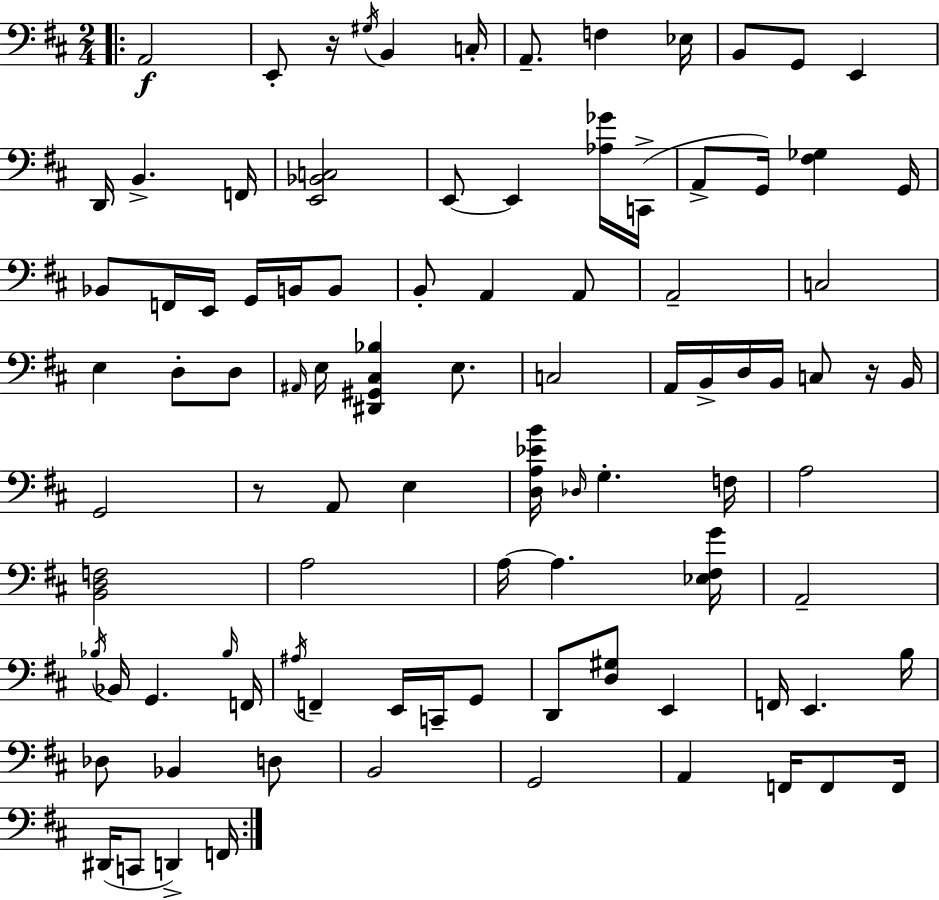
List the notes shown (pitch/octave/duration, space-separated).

A2/h E2/e R/s {G#3/s} B2/q C3/s A2/e. F3/q Eb3/s B2/e G2/e E2/q D2/s B2/q. F2/s [E2,Bb2,C3]/h E2/e E2/q [Ab3,Gb4]/s C2/s A2/e G2/s [F#3,Gb3]/q G2/s Bb2/e F2/s E2/s G2/s B2/s B2/e B2/e A2/q A2/e A2/h C3/h E3/q D3/e D3/e {A#2/s} E3/s [D#2,G#2,C#3,Bb3]/q E3/e. C3/h A2/s B2/s D3/s B2/s C3/e R/s B2/s G2/h R/e A2/e E3/q [D3,A3,Eb4,B4]/s {Db3/s} G3/q. F3/s A3/h [B2,D3,F3]/h A3/h A3/s A3/q. [Eb3,F#3,G4]/s A2/h {Bb3/s} Bb2/s G2/q. {Bb3/s} F2/s {A#3/s} F2/q E2/s C2/s G2/e D2/e [D3,G#3]/e E2/q F2/s E2/q. B3/s Db3/e Bb2/q D3/e B2/h G2/h A2/q F2/s F2/e F2/s D#2/s C2/e D2/q F2/s